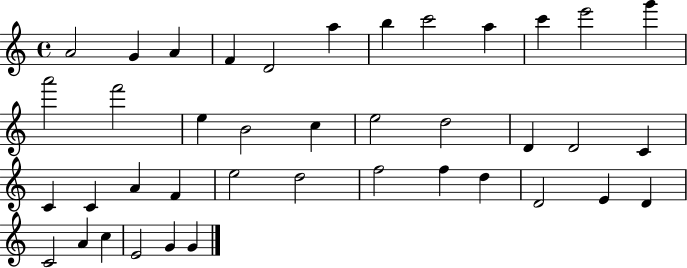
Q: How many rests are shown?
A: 0